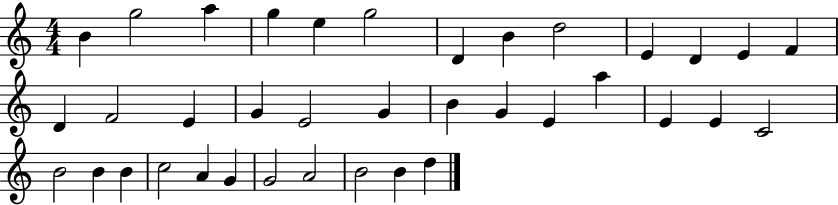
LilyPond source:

{
  \clef treble
  \numericTimeSignature
  \time 4/4
  \key c \major
  b'4 g''2 a''4 | g''4 e''4 g''2 | d'4 b'4 d''2 | e'4 d'4 e'4 f'4 | \break d'4 f'2 e'4 | g'4 e'2 g'4 | b'4 g'4 e'4 a''4 | e'4 e'4 c'2 | \break b'2 b'4 b'4 | c''2 a'4 g'4 | g'2 a'2 | b'2 b'4 d''4 | \break \bar "|."
}